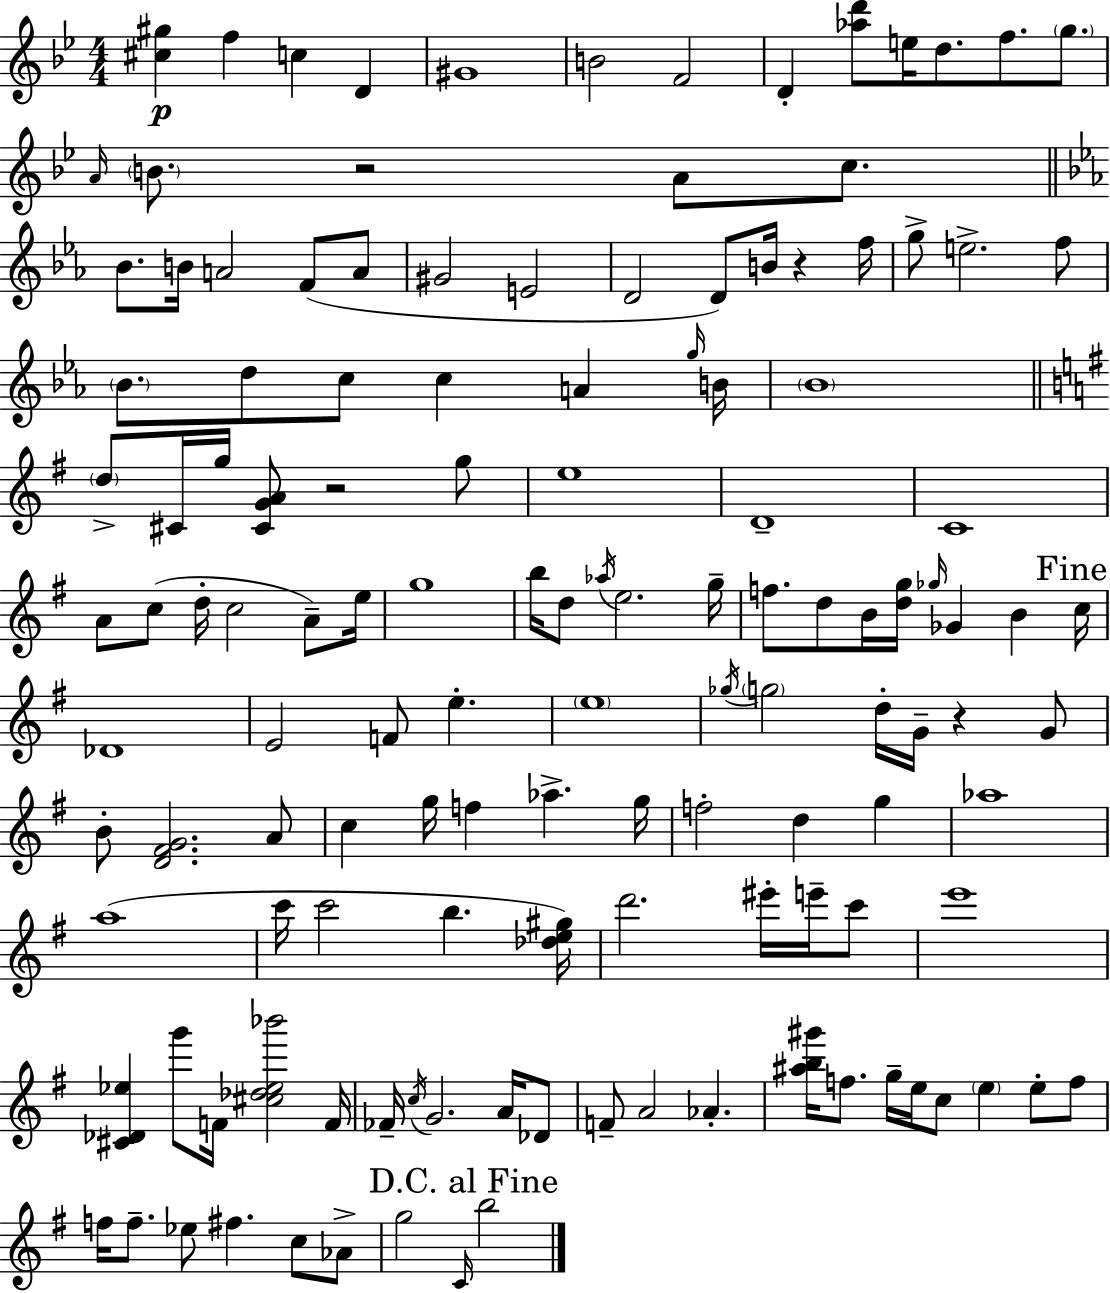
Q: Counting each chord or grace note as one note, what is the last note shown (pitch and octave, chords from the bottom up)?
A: B5